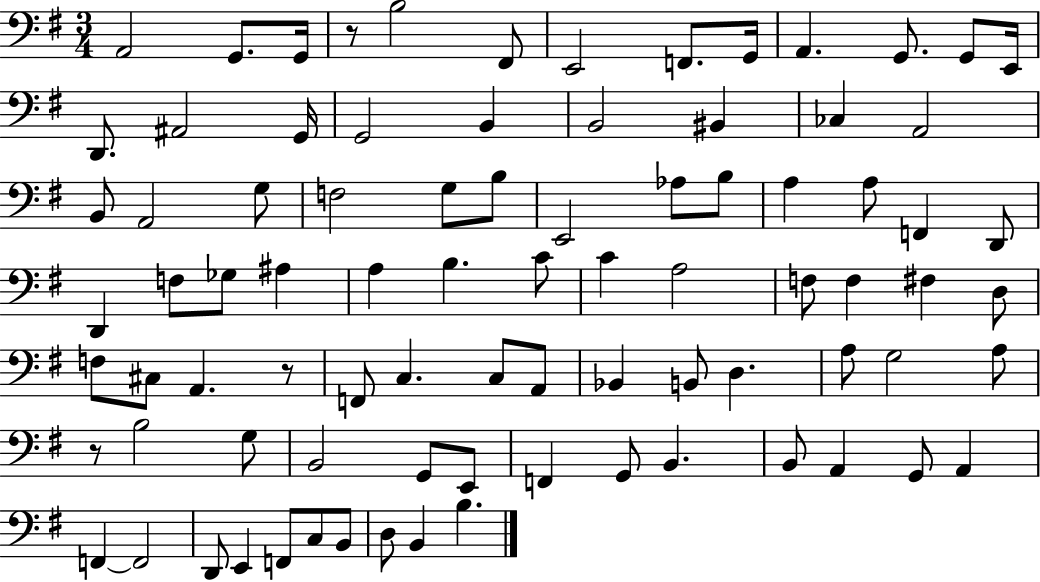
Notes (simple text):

A2/h G2/e. G2/s R/e B3/h F#2/e E2/h F2/e. G2/s A2/q. G2/e. G2/e E2/s D2/e. A#2/h G2/s G2/h B2/q B2/h B#2/q Cb3/q A2/h B2/e A2/h G3/e F3/h G3/e B3/e E2/h Ab3/e B3/e A3/q A3/e F2/q D2/e D2/q F3/e Gb3/e A#3/q A3/q B3/q. C4/e C4/q A3/h F3/e F3/q F#3/q D3/e F3/e C#3/e A2/q. R/e F2/e C3/q. C3/e A2/e Bb2/q B2/e D3/q. A3/e G3/h A3/e R/e B3/h G3/e B2/h G2/e E2/e F2/q G2/e B2/q. B2/e A2/q G2/e A2/q F2/q F2/h D2/e E2/q F2/e C3/e B2/e D3/e B2/q B3/q.